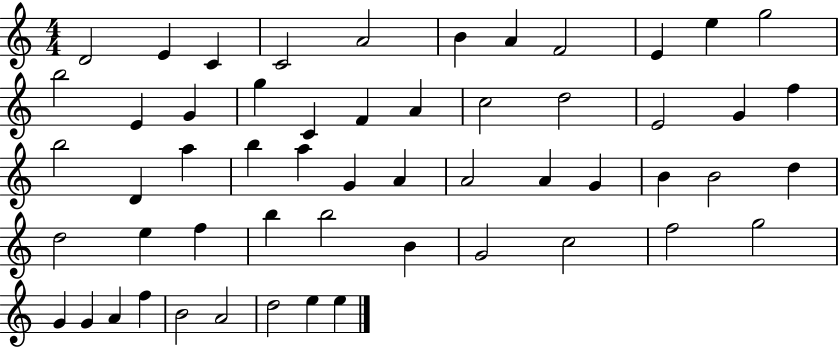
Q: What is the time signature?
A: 4/4